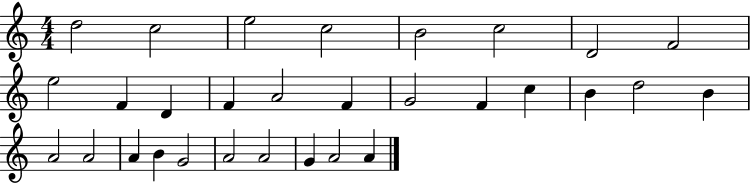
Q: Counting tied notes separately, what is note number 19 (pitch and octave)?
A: D5